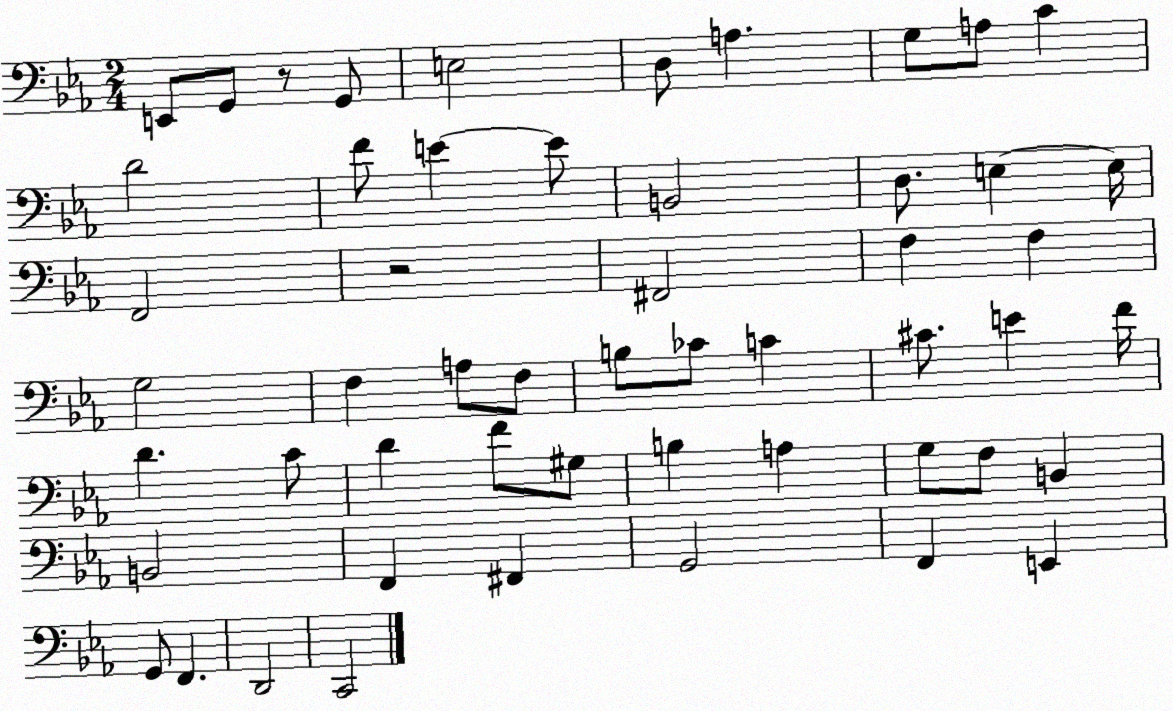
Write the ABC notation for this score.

X:1
T:
M:2/4
L:1/8
K:Eb clef=bass
=E,, G,, z G,, | =E,4 | D, =A,3 | G, =A, C2 |
D4 | F =E2- =E | =B,,4 | D,3/2 =E,2- =E,/2 |
F,,4 | z4 | ^F,,4 | F,2 F,2 |
G,4 | F,2 =A, F, | =B, _C =C2 | ^C3/2 =E2 F/2 |
D3 C | D2 F ^G, | =B,2 =A,2 | G, F, =B,,2 |
=B,,4 | F,,2 ^F,,2 | G,,4 | F,,2 =E,,2 |
G,, F,,3 | D,,4 | C,,4 |]